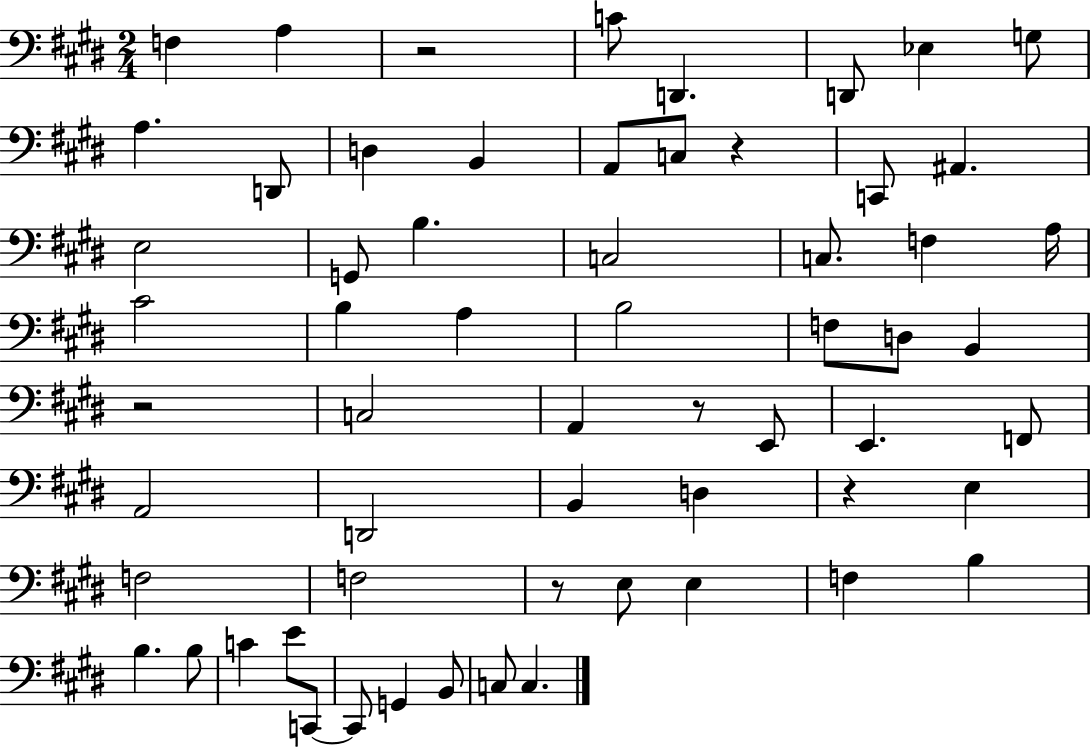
F3/q A3/q R/h C4/e D2/q. D2/e Eb3/q G3/e A3/q. D2/e D3/q B2/q A2/e C3/e R/q C2/e A#2/q. E3/h G2/e B3/q. C3/h C3/e. F3/q A3/s C#4/h B3/q A3/q B3/h F3/e D3/e B2/q R/h C3/h A2/q R/e E2/e E2/q. F2/e A2/h D2/h B2/q D3/q R/q E3/q F3/h F3/h R/e E3/e E3/q F3/q B3/q B3/q. B3/e C4/q E4/e C2/e C2/e G2/q B2/e C3/e C3/q.